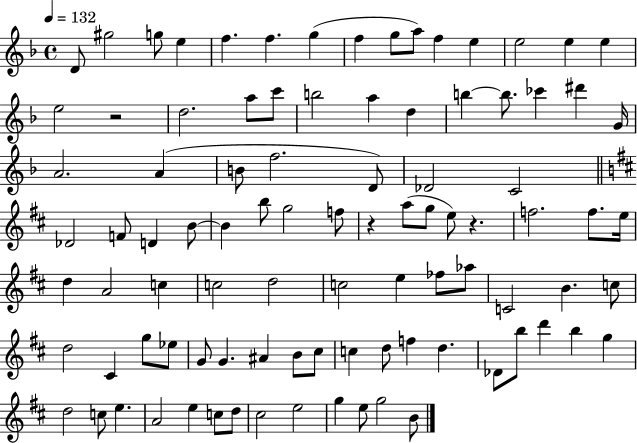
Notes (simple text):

D4/e G#5/h G5/e E5/q F5/q. F5/q. G5/q F5/q G5/e A5/e F5/q E5/q E5/h E5/q E5/q E5/h R/h D5/h. A5/e C6/e B5/h A5/q D5/q B5/q B5/e. Cb6/q D#6/q G4/s A4/h. A4/q B4/e F5/h. D4/e Db4/h C4/h Db4/h F4/e D4/q B4/e B4/q B5/e G5/h F5/e R/q A5/e G5/e E5/e R/q. F5/h. F5/e. E5/s D5/q A4/h C5/q C5/h D5/h C5/h E5/q Fb5/e Ab5/e C4/h B4/q. C5/e D5/h C#4/q G5/e Eb5/e G4/e G4/q. A#4/q B4/e C#5/e C5/q D5/e F5/q D5/q. Db4/e B5/e D6/q B5/q G5/q D5/h C5/e E5/q. A4/h E5/q C5/e D5/e C#5/h E5/h G5/q E5/e G5/h B4/e